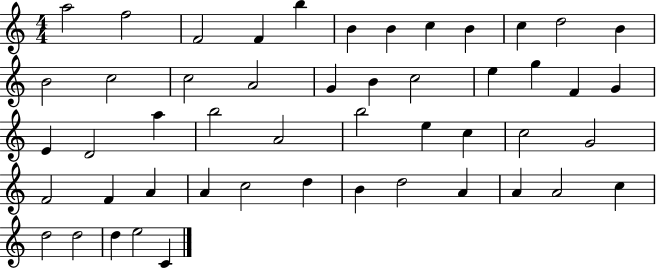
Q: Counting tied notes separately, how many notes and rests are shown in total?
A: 50